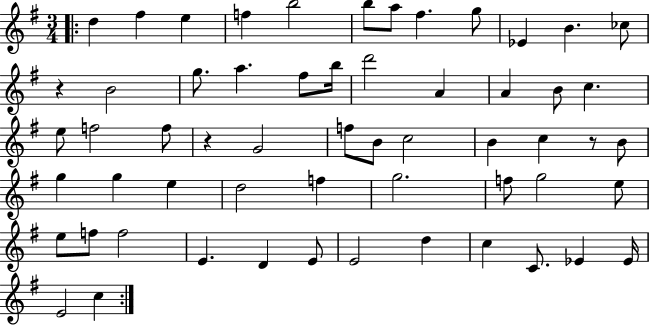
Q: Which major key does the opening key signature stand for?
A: G major